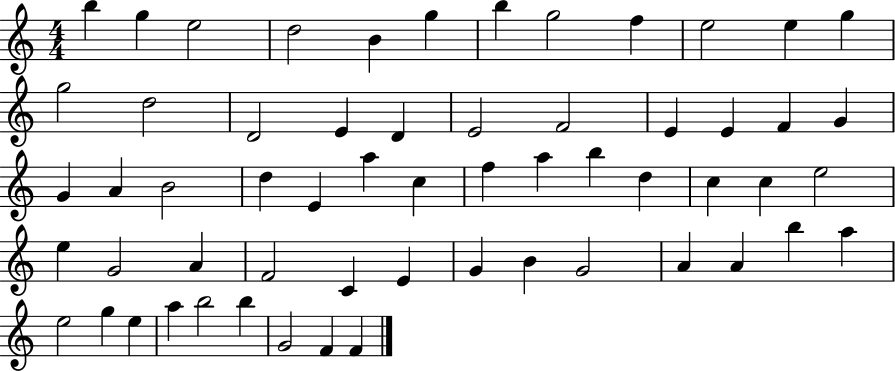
X:1
T:
M:4/4
L:1/8
K:C
b2 g2 e4 | d4 B2 g2 | b2 g4 f2 | e4 e2 g2 |
g4 d4 | D4 E2 D2 | E4 F4 | E2 E2 F2 G2 |
G2 A2 B4 | d2 E2 a2 c2 | f2 a2 b2 d2 | c2 c2 e4 |
e2 G4 A2 | F4 C2 E2 | G2 B2 G4 | A2 A2 b2 a2 |
e4 g2 e2 | a2 b4 b2 | G4 F2 F2 |]